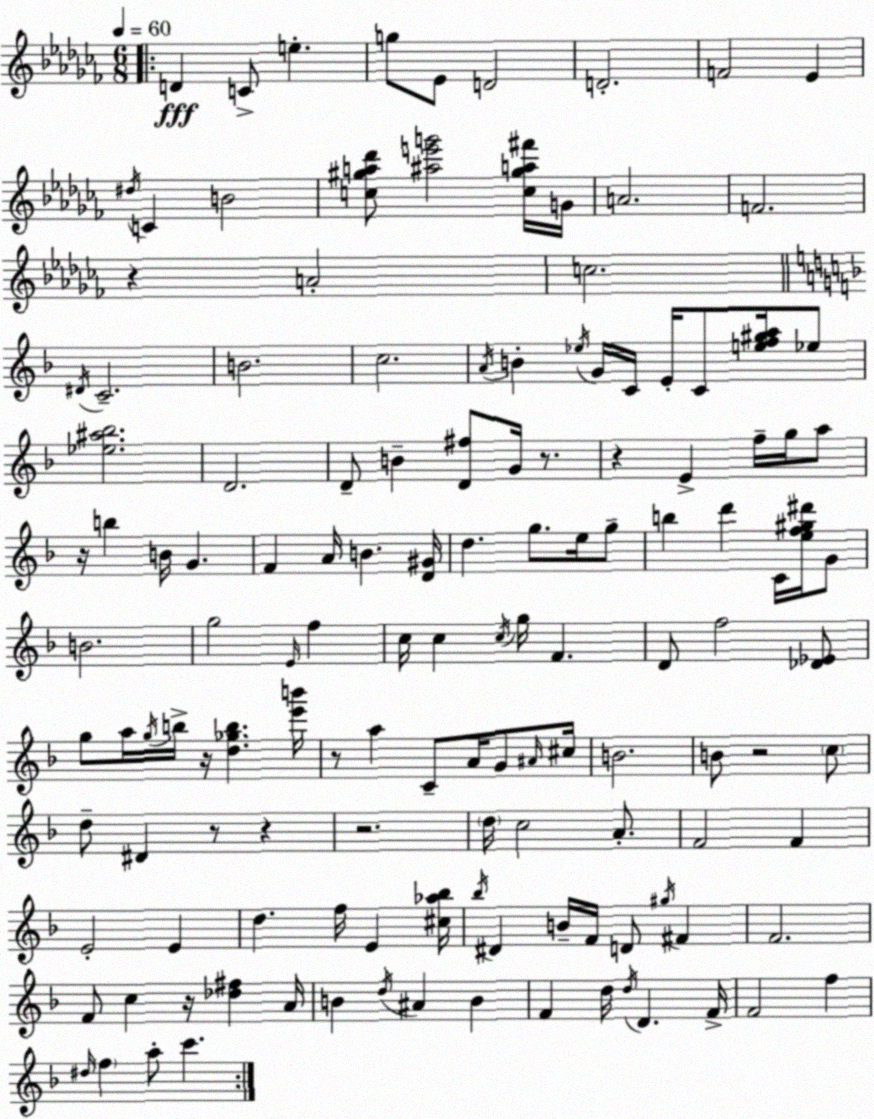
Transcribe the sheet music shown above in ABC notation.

X:1
T:
M:6/8
L:1/8
Q:1/4=60
K:Abm
|: !fff!=D2 !accent!=C .=e3 | =g E =D4 | .=D6 | =F4 E2 |
{/^d/2} =C2 =B4 | [=c^g=ad'] [^a=e'=g']4 [=c^g=a^f']/2 =G/2 | =A6 | =F6 |
z2 .=A4 | =c6 ||
K:F
{/^D/2} !tenuto!C6 | =B6 | c6 | {/A/2} .=B2 {/_e/2} G/2 C/2 .=E/2 C [=ef^ga]/2 _e |
[_e^ab]6 | D6 | !tenuto!D !tenuto!=B2 [D^f] G/2 z3/2 | z2 !accent!E2 !tenuto!f/2 g/2 a |
z/2 =b2 =B/2 G3 | F2 A/2 =B3 [D^G]/2 | d3 g3/2 e/2 !tenuto!g | =b2 d'2 C/2 [ef^g^d']/2 =G |
=B6 | g4 {E/2} f2 | c/2 c2 {/c/2} g/2 F3 | D f4 [_D_E] |
g a/2 {/g/2} !accent!=b/2 z/2 [d_g=b]3 [e'=b']/2 | z a2 !tenuto!C A/2 G {^A/2} ^c/2 | =B6 | =B z4 c |
!tenuto!d ^D2 z z2 | z6 | d/2 c4 .A3/2 | F4 F2 |
.E4 E2 | d3 f/2 E2 [^c_ab]/2 | {/b/2} ^D2 !tenuto!=B/2 F/2 =D {/^g/2} ^F2 | F6 |
F c2 z/2 [_d^f]2 A/2 | =B2 {/d/2} ^A2 =B2 | F2 d/2 {/d/2} D3 !accent!F/2 | F4 f2 |
{^d/2} f2 .a c'3 :|